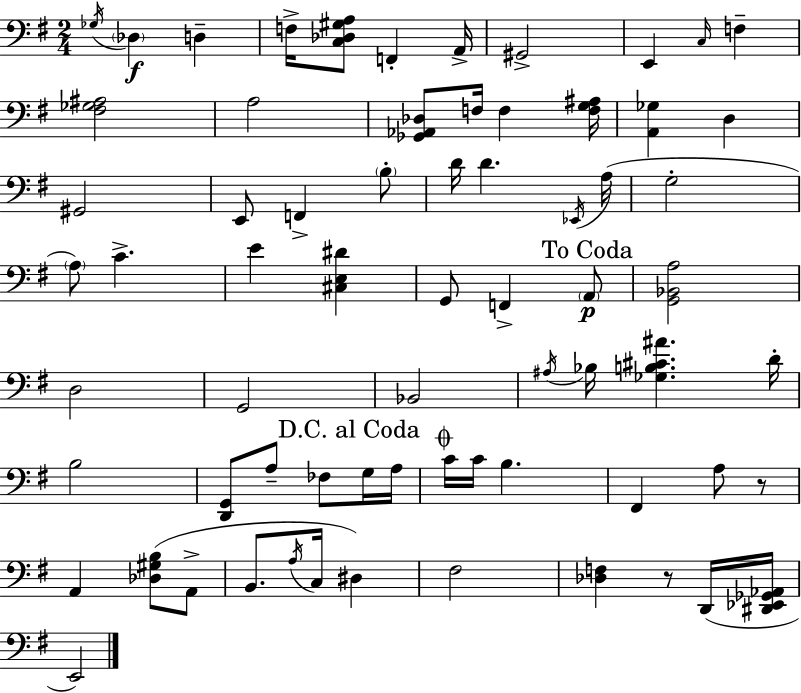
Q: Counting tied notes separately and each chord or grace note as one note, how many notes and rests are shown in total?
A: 68